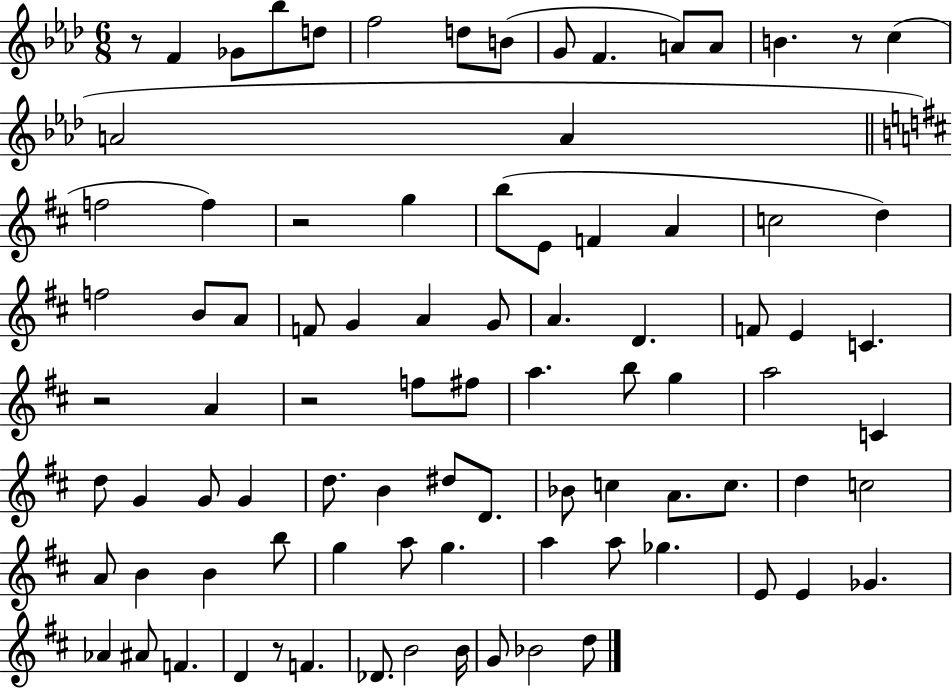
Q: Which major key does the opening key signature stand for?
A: Ab major